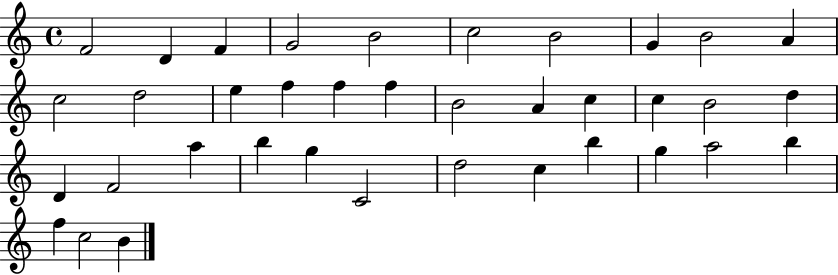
F4/h D4/q F4/q G4/h B4/h C5/h B4/h G4/q B4/h A4/q C5/h D5/h E5/q F5/q F5/q F5/q B4/h A4/q C5/q C5/q B4/h D5/q D4/q F4/h A5/q B5/q G5/q C4/h D5/h C5/q B5/q G5/q A5/h B5/q F5/q C5/h B4/q